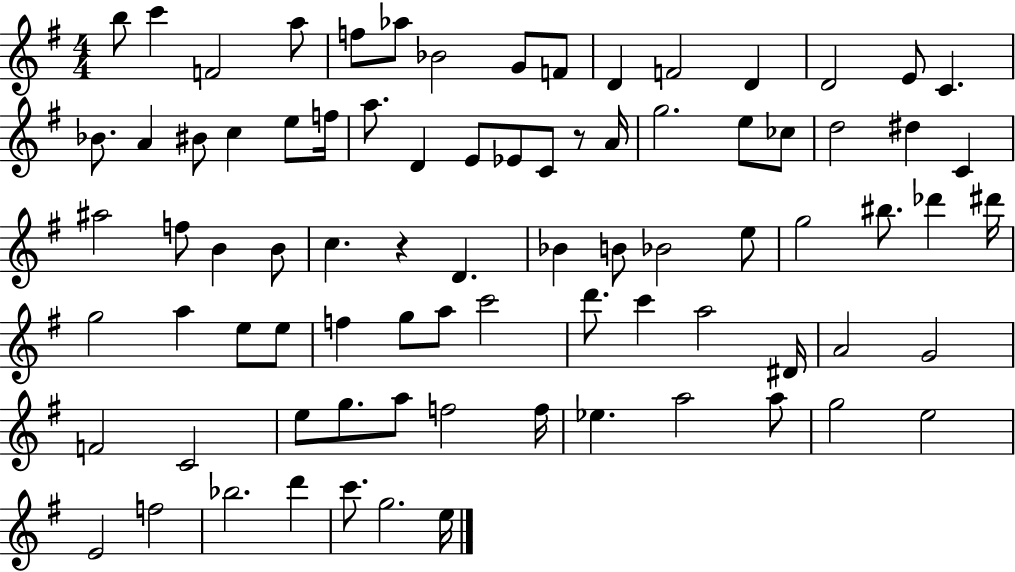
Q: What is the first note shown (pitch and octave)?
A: B5